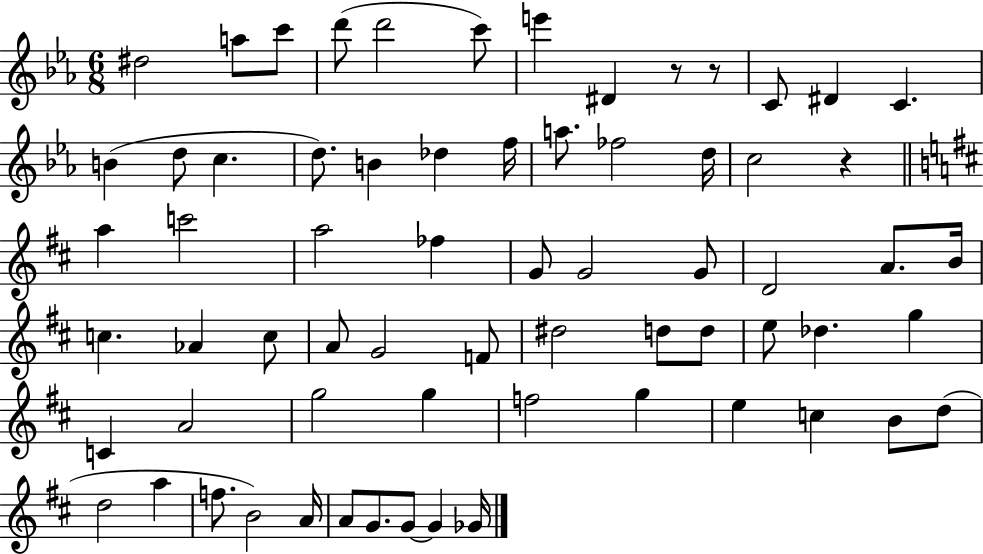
D#5/h A5/e C6/e D6/e D6/h C6/e E6/q D#4/q R/e R/e C4/e D#4/q C4/q. B4/q D5/e C5/q. D5/e. B4/q Db5/q F5/s A5/e. Fb5/h D5/s C5/h R/q A5/q C6/h A5/h Fb5/q G4/e G4/h G4/e D4/h A4/e. B4/s C5/q. Ab4/q C5/e A4/e G4/h F4/e D#5/h D5/e D5/e E5/e Db5/q. G5/q C4/q A4/h G5/h G5/q F5/h G5/q E5/q C5/q B4/e D5/e D5/h A5/q F5/e. B4/h A4/s A4/e G4/e. G4/e G4/q Gb4/s